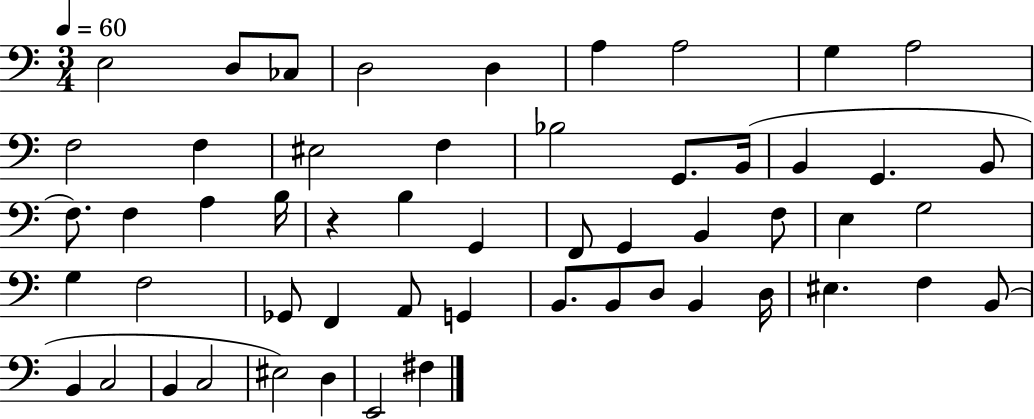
E3/h D3/e Cb3/e D3/h D3/q A3/q A3/h G3/q A3/h F3/h F3/q E#3/h F3/q Bb3/h G2/e. B2/s B2/q G2/q. B2/e F3/e. F3/q A3/q B3/s R/q B3/q G2/q F2/e G2/q B2/q F3/e E3/q G3/h G3/q F3/h Gb2/e F2/q A2/e G2/q B2/e. B2/e D3/e B2/q D3/s E#3/q. F3/q B2/e B2/q C3/h B2/q C3/h E#3/h D3/q E2/h F#3/q